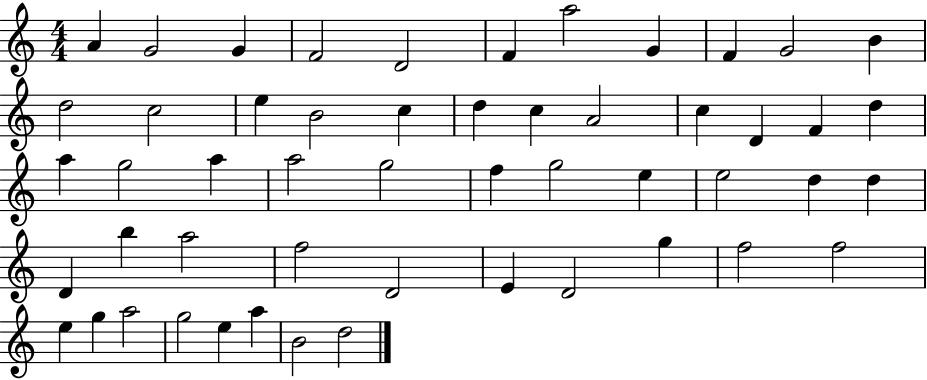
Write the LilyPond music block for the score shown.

{
  \clef treble
  \numericTimeSignature
  \time 4/4
  \key c \major
  a'4 g'2 g'4 | f'2 d'2 | f'4 a''2 g'4 | f'4 g'2 b'4 | \break d''2 c''2 | e''4 b'2 c''4 | d''4 c''4 a'2 | c''4 d'4 f'4 d''4 | \break a''4 g''2 a''4 | a''2 g''2 | f''4 g''2 e''4 | e''2 d''4 d''4 | \break d'4 b''4 a''2 | f''2 d'2 | e'4 d'2 g''4 | f''2 f''2 | \break e''4 g''4 a''2 | g''2 e''4 a''4 | b'2 d''2 | \bar "|."
}